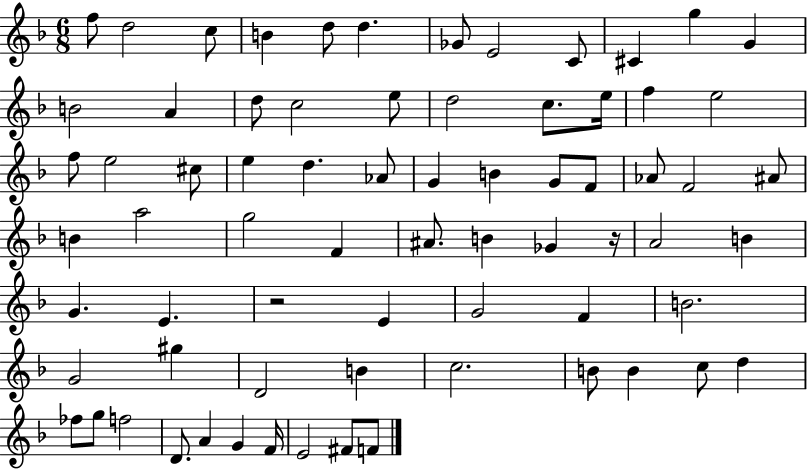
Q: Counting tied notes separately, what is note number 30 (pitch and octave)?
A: B4